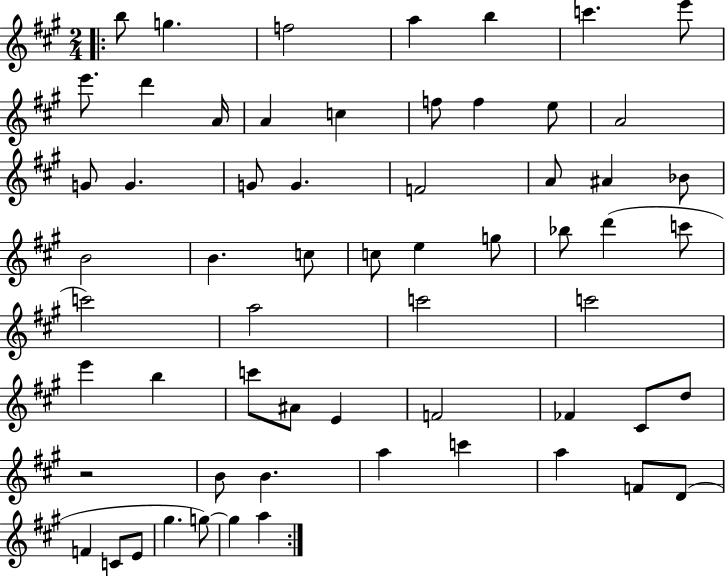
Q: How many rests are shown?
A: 1